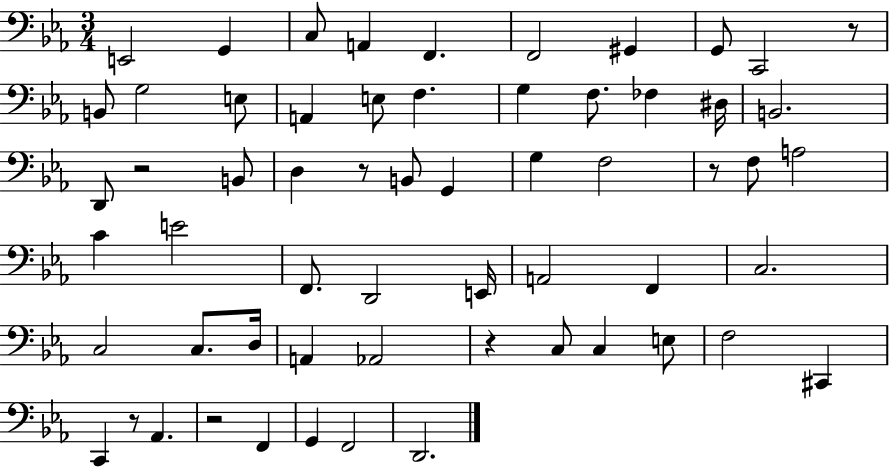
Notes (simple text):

E2/h G2/q C3/e A2/q F2/q. F2/h G#2/q G2/e C2/h R/e B2/e G3/h E3/e A2/q E3/e F3/q. G3/q F3/e. Fb3/q D#3/s B2/h. D2/e R/h B2/e D3/q R/e B2/e G2/q G3/q F3/h R/e F3/e A3/h C4/q E4/h F2/e. D2/h E2/s A2/h F2/q C3/h. C3/h C3/e. D3/s A2/q Ab2/h R/q C3/e C3/q E3/e F3/h C#2/q C2/q R/e Ab2/q. R/h F2/q G2/q F2/h D2/h.